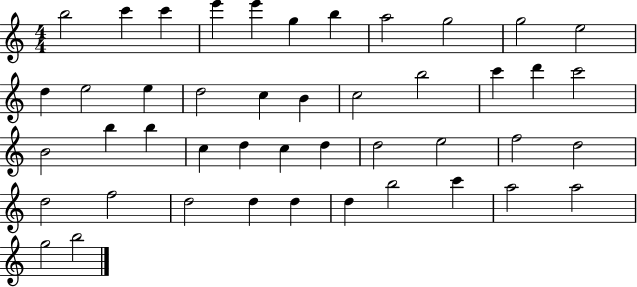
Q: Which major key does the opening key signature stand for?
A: C major